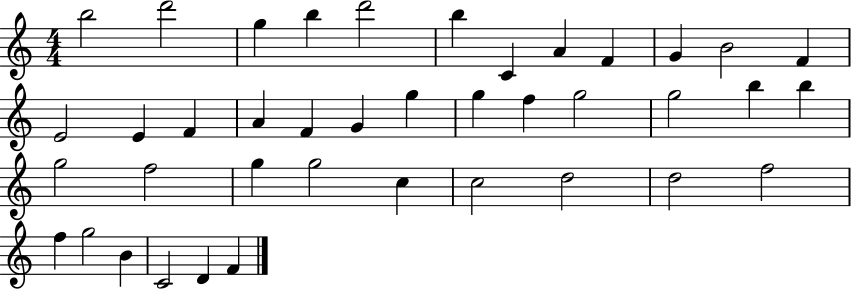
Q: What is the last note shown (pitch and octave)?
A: F4